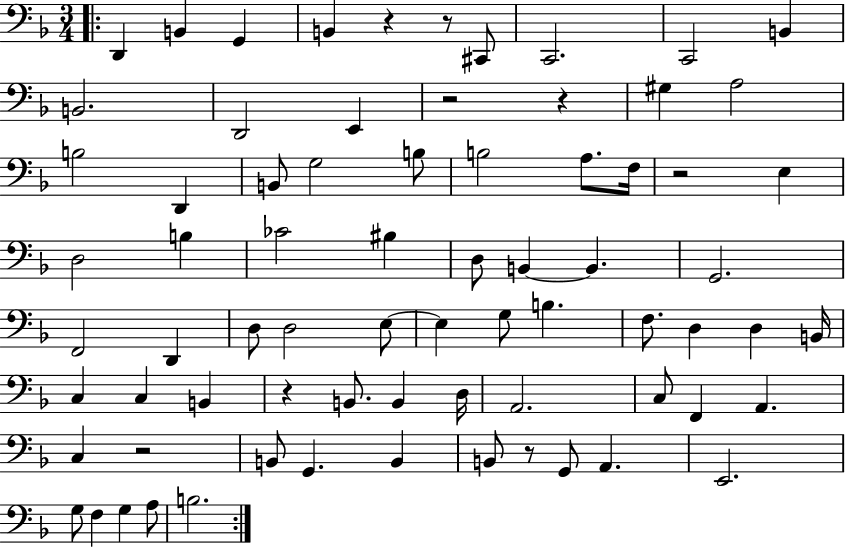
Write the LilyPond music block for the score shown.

{
  \clef bass
  \numericTimeSignature
  \time 3/4
  \key f \major
  \repeat volta 2 { \bar ".|:" d,4 b,4 g,4 | b,4 r4 r8 cis,8 | c,2. | c,2 b,4 | \break b,2. | d,2 e,4 | r2 r4 | gis4 a2 | \break b2 d,4 | b,8 g2 b8 | b2 a8. f16 | r2 e4 | \break d2 b4 | ces'2 bis4 | d8 b,4~ b,4. | g,2. | \break f,2 d,4 | d8 d2 e8~ | e4 g8 b4. | f8. d4 d4 b,16 | \break c4 c4 b,4 | r4 b,8. b,4 d16 | a,2. | c8 f,4 a,4. | \break c4 r2 | b,8 g,4. b,4 | b,8 r8 g,8 a,4. | e,2. | \break g8 f4 g4 a8 | b2. | }
}